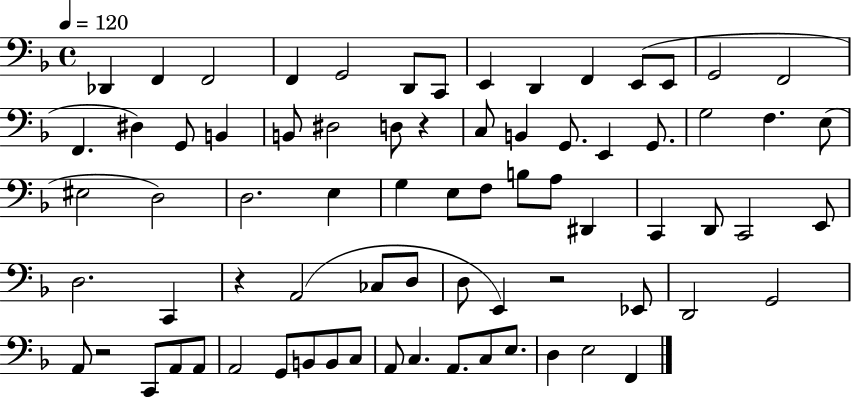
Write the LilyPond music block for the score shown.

{
  \clef bass
  \time 4/4
  \defaultTimeSignature
  \key f \major
  \tempo 4 = 120
  des,4 f,4 f,2 | f,4 g,2 d,8 c,8 | e,4 d,4 f,4 e,8( e,8 | g,2 f,2 | \break f,4. dis4) g,8 b,4 | b,8 dis2 d8 r4 | c8 b,4 g,8. e,4 g,8. | g2 f4. e8( | \break eis2 d2) | d2. e4 | g4 e8 f8 b8 a8 dis,4 | c,4 d,8 c,2 e,8 | \break d2. c,4 | r4 a,2( ces8 d8 | d8 e,4) r2 ees,8 | d,2 g,2 | \break a,8 r2 c,8 a,8 a,8 | a,2 g,8 b,8 b,8 c8 | a,8 c4. a,8. c8 e8. | d4 e2 f,4 | \break \bar "|."
}